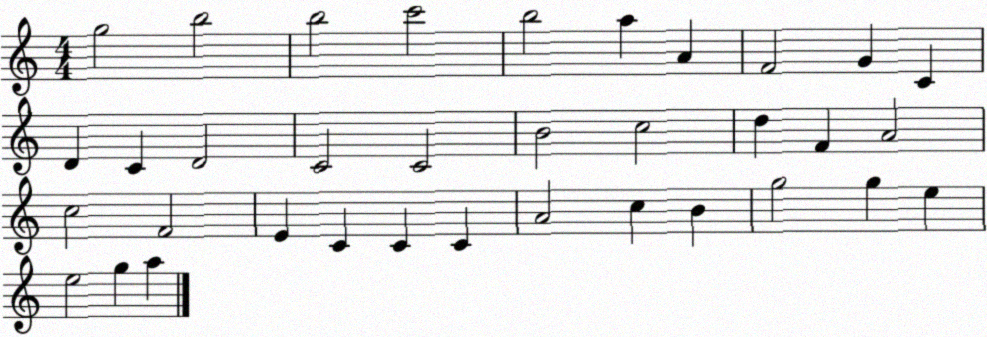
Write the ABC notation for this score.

X:1
T:
M:4/4
L:1/8
K:C
g4 b4 | b4 c'4 | b4 a2 A2 | F4 G2 C2 |
D2 C2 D4 | C4 C4 | B4 c4 | d2 F2 A4 |
c4 F4 | E2 C2 C2 C2 | A4 c2 B2 | g4 g2 e2 |
e4 g2 a2 |]